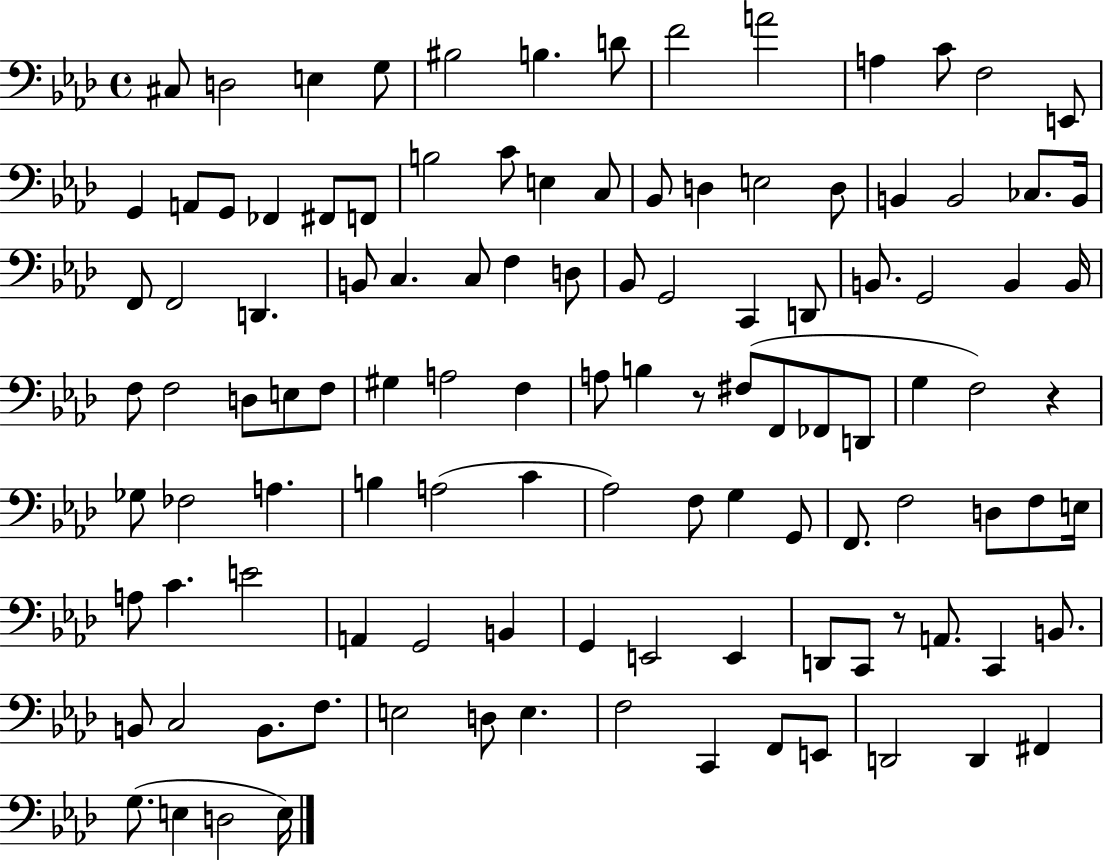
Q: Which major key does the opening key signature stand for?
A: Ab major